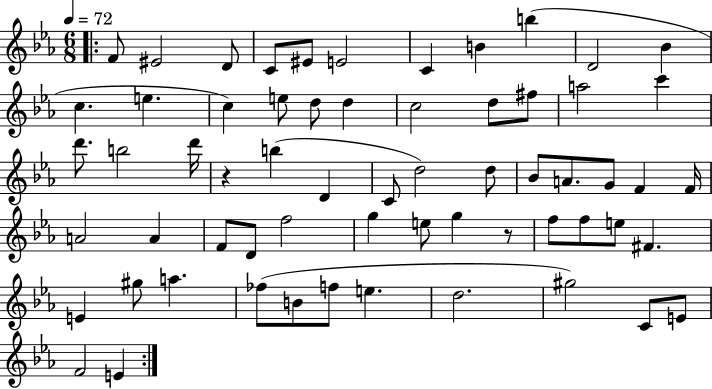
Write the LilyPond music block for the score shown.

{
  \clef treble
  \numericTimeSignature
  \time 6/8
  \key ees \major
  \tempo 4 = 72
  \repeat volta 2 { \bar ".|:" f'8 eis'2 d'8 | c'8 eis'8 e'2 | c'4 b'4 b''4( | d'2 bes'4 | \break c''4. e''4. | c''4) e''8 d''8 d''4 | c''2 d''8 fis''8 | a''2 c'''4 | \break d'''8. b''2 d'''16 | r4 b''4( d'4 | c'8 d''2) d''8 | bes'8 a'8. g'8 f'4 f'16 | \break a'2 a'4 | f'8 d'8 f''2 | g''4 e''8 g''4 r8 | f''8 f''8 e''8 fis'4. | \break e'4 gis''8 a''4. | fes''8( b'8 f''8 e''4. | d''2. | gis''2) c'8 e'8 | \break f'2 e'4 | }
}